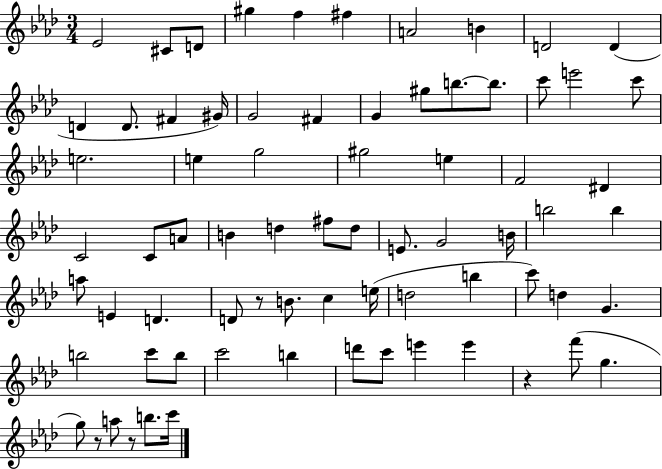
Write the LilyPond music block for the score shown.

{
  \clef treble
  \numericTimeSignature
  \time 3/4
  \key aes \major
  ees'2 cis'8 d'8 | gis''4 f''4 fis''4 | a'2 b'4 | d'2 d'4( | \break d'4 d'8. fis'4 gis'16) | g'2 fis'4 | g'4 gis''8 b''8.~ b''8. | c'''8 e'''2 c'''8 | \break e''2. | e''4 g''2 | gis''2 e''4 | f'2 dis'4 | \break c'2 c'8 a'8 | b'4 d''4 fis''8 d''8 | e'8. g'2 b'16 | b''2 b''4 | \break a''8 e'4 d'4. | d'8 r8 b'8. c''4 e''16( | d''2 b''4 | c'''8) d''4 g'4. | \break b''2 c'''8 b''8 | c'''2 b''4 | d'''8 c'''8 e'''4 e'''4 | r4 f'''8( g''4. | \break g''8) r8 a''8 r8 b''8. c'''16 | \bar "|."
}